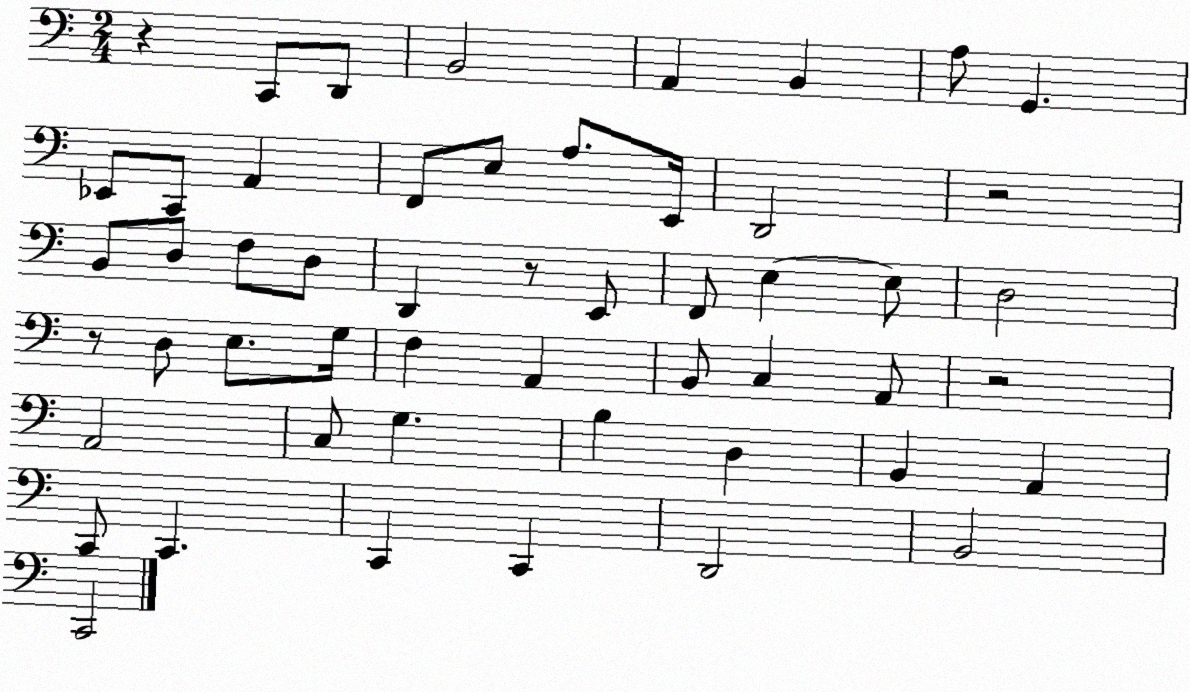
X:1
T:
M:2/4
L:1/8
K:C clef=bass
z2 C,, D,, | B,,4 | A,,2 B,,2 | A, G,,3 |
_E,, C,, A,,2 | F,, E, A,3/2 E,,/2 | D,,4 | z4 |
B,, D, F, D, | D,,2 z E,, | F,, E,2- E, | D,4 |
z D, E,3/2 G,/2 | F,2 A,,2 | B,, C,2 A,, | z4 |
A,,4 | C, G,3 | B,2 D,2 | B,,2 A,,2 |
C,, C,,3 | C,,2 C,,2 | D,,4 | B,,4 |
C,,4 |]